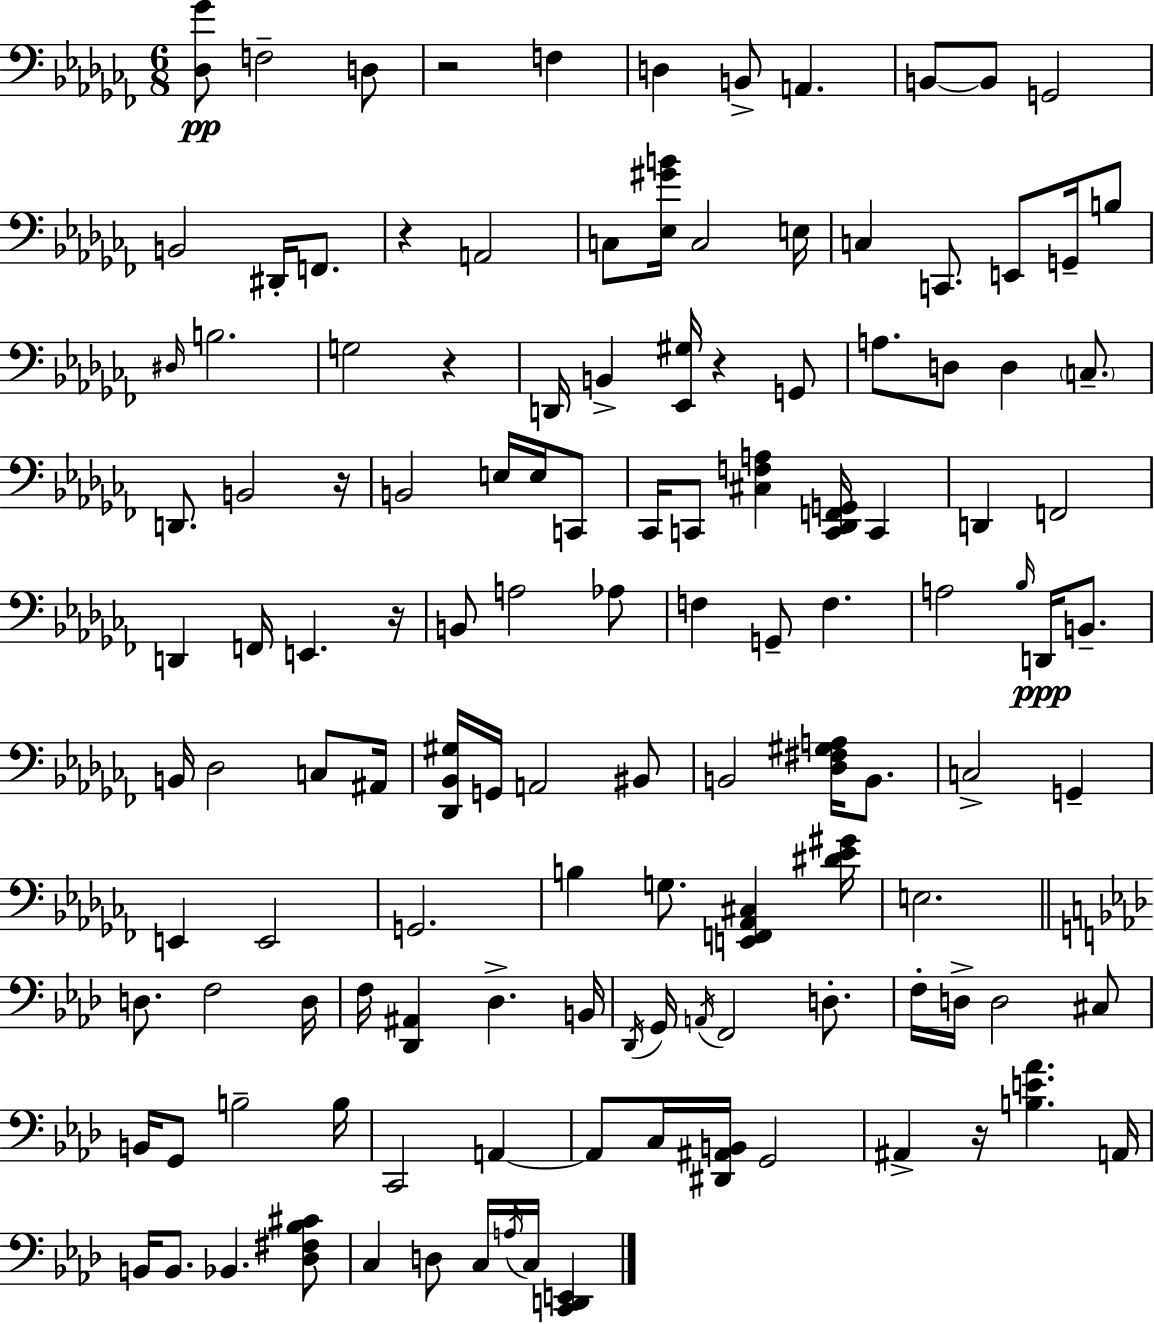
{
  \clef bass
  \numericTimeSignature
  \time 6/8
  \key aes \minor
  <des ges'>8\pp f2-- d8 | r2 f4 | d4 b,8-> a,4. | b,8~ b,8 g,2 | \break b,2 dis,16-. f,8. | r4 a,2 | c8 <ees gis' b'>16 c2 e16 | c4 c,8. e,8 g,16-- b8 | \break \grace { dis16 } b2. | g2 r4 | d,16 b,4-> <ees, gis>16 r4 g,8 | a8. d8 d4 \parenthesize c8.-- | \break d,8. b,2 r16 | b,2 e16 e16 c,8 | ces,16 c,8 <cis f a>4 <c, des, f, g,>16 c,4 | d,4 f,2 | \break d,4 f,16 e,4. r16 | b,8 a2 aes8 | f4 g,8-- f4. | a2 \grace { bes16 }\ppp d,16 b,8.-- | \break b,16 des2 c8 ais,16 | <des, bes, gis>16 g,16 a,2 bis,8 | b,2 <des fis gis a>16 b,8. | c2-> g,4-- | \break e,4 e,2 | g,2. | b4 g8. <e, f, aes, cis>4 <dis' ees' gis'>16 | e2. | \break \bar "||" \break \key f \minor d8. f2 d16 | f16 <des, ais,>4 des4.-> b,16 | \acciaccatura { des,16 } g,16 \acciaccatura { a,16 } f,2 d8.-. | f16-. d16-> d2 cis8 | \break b,16 g,8 b2-- b16 | c,2 a,4~ | a,8 c16 <dis, ais, b,>16 g,2 | ais,4-> r16 <b e' aes'>4. a,16 | \break b,16 b,8. bes,4. <des fis bes cis'>8 | c4 d8 c16 \acciaccatura { a16 } c16 <c, d, e,>4 | \bar "|."
}